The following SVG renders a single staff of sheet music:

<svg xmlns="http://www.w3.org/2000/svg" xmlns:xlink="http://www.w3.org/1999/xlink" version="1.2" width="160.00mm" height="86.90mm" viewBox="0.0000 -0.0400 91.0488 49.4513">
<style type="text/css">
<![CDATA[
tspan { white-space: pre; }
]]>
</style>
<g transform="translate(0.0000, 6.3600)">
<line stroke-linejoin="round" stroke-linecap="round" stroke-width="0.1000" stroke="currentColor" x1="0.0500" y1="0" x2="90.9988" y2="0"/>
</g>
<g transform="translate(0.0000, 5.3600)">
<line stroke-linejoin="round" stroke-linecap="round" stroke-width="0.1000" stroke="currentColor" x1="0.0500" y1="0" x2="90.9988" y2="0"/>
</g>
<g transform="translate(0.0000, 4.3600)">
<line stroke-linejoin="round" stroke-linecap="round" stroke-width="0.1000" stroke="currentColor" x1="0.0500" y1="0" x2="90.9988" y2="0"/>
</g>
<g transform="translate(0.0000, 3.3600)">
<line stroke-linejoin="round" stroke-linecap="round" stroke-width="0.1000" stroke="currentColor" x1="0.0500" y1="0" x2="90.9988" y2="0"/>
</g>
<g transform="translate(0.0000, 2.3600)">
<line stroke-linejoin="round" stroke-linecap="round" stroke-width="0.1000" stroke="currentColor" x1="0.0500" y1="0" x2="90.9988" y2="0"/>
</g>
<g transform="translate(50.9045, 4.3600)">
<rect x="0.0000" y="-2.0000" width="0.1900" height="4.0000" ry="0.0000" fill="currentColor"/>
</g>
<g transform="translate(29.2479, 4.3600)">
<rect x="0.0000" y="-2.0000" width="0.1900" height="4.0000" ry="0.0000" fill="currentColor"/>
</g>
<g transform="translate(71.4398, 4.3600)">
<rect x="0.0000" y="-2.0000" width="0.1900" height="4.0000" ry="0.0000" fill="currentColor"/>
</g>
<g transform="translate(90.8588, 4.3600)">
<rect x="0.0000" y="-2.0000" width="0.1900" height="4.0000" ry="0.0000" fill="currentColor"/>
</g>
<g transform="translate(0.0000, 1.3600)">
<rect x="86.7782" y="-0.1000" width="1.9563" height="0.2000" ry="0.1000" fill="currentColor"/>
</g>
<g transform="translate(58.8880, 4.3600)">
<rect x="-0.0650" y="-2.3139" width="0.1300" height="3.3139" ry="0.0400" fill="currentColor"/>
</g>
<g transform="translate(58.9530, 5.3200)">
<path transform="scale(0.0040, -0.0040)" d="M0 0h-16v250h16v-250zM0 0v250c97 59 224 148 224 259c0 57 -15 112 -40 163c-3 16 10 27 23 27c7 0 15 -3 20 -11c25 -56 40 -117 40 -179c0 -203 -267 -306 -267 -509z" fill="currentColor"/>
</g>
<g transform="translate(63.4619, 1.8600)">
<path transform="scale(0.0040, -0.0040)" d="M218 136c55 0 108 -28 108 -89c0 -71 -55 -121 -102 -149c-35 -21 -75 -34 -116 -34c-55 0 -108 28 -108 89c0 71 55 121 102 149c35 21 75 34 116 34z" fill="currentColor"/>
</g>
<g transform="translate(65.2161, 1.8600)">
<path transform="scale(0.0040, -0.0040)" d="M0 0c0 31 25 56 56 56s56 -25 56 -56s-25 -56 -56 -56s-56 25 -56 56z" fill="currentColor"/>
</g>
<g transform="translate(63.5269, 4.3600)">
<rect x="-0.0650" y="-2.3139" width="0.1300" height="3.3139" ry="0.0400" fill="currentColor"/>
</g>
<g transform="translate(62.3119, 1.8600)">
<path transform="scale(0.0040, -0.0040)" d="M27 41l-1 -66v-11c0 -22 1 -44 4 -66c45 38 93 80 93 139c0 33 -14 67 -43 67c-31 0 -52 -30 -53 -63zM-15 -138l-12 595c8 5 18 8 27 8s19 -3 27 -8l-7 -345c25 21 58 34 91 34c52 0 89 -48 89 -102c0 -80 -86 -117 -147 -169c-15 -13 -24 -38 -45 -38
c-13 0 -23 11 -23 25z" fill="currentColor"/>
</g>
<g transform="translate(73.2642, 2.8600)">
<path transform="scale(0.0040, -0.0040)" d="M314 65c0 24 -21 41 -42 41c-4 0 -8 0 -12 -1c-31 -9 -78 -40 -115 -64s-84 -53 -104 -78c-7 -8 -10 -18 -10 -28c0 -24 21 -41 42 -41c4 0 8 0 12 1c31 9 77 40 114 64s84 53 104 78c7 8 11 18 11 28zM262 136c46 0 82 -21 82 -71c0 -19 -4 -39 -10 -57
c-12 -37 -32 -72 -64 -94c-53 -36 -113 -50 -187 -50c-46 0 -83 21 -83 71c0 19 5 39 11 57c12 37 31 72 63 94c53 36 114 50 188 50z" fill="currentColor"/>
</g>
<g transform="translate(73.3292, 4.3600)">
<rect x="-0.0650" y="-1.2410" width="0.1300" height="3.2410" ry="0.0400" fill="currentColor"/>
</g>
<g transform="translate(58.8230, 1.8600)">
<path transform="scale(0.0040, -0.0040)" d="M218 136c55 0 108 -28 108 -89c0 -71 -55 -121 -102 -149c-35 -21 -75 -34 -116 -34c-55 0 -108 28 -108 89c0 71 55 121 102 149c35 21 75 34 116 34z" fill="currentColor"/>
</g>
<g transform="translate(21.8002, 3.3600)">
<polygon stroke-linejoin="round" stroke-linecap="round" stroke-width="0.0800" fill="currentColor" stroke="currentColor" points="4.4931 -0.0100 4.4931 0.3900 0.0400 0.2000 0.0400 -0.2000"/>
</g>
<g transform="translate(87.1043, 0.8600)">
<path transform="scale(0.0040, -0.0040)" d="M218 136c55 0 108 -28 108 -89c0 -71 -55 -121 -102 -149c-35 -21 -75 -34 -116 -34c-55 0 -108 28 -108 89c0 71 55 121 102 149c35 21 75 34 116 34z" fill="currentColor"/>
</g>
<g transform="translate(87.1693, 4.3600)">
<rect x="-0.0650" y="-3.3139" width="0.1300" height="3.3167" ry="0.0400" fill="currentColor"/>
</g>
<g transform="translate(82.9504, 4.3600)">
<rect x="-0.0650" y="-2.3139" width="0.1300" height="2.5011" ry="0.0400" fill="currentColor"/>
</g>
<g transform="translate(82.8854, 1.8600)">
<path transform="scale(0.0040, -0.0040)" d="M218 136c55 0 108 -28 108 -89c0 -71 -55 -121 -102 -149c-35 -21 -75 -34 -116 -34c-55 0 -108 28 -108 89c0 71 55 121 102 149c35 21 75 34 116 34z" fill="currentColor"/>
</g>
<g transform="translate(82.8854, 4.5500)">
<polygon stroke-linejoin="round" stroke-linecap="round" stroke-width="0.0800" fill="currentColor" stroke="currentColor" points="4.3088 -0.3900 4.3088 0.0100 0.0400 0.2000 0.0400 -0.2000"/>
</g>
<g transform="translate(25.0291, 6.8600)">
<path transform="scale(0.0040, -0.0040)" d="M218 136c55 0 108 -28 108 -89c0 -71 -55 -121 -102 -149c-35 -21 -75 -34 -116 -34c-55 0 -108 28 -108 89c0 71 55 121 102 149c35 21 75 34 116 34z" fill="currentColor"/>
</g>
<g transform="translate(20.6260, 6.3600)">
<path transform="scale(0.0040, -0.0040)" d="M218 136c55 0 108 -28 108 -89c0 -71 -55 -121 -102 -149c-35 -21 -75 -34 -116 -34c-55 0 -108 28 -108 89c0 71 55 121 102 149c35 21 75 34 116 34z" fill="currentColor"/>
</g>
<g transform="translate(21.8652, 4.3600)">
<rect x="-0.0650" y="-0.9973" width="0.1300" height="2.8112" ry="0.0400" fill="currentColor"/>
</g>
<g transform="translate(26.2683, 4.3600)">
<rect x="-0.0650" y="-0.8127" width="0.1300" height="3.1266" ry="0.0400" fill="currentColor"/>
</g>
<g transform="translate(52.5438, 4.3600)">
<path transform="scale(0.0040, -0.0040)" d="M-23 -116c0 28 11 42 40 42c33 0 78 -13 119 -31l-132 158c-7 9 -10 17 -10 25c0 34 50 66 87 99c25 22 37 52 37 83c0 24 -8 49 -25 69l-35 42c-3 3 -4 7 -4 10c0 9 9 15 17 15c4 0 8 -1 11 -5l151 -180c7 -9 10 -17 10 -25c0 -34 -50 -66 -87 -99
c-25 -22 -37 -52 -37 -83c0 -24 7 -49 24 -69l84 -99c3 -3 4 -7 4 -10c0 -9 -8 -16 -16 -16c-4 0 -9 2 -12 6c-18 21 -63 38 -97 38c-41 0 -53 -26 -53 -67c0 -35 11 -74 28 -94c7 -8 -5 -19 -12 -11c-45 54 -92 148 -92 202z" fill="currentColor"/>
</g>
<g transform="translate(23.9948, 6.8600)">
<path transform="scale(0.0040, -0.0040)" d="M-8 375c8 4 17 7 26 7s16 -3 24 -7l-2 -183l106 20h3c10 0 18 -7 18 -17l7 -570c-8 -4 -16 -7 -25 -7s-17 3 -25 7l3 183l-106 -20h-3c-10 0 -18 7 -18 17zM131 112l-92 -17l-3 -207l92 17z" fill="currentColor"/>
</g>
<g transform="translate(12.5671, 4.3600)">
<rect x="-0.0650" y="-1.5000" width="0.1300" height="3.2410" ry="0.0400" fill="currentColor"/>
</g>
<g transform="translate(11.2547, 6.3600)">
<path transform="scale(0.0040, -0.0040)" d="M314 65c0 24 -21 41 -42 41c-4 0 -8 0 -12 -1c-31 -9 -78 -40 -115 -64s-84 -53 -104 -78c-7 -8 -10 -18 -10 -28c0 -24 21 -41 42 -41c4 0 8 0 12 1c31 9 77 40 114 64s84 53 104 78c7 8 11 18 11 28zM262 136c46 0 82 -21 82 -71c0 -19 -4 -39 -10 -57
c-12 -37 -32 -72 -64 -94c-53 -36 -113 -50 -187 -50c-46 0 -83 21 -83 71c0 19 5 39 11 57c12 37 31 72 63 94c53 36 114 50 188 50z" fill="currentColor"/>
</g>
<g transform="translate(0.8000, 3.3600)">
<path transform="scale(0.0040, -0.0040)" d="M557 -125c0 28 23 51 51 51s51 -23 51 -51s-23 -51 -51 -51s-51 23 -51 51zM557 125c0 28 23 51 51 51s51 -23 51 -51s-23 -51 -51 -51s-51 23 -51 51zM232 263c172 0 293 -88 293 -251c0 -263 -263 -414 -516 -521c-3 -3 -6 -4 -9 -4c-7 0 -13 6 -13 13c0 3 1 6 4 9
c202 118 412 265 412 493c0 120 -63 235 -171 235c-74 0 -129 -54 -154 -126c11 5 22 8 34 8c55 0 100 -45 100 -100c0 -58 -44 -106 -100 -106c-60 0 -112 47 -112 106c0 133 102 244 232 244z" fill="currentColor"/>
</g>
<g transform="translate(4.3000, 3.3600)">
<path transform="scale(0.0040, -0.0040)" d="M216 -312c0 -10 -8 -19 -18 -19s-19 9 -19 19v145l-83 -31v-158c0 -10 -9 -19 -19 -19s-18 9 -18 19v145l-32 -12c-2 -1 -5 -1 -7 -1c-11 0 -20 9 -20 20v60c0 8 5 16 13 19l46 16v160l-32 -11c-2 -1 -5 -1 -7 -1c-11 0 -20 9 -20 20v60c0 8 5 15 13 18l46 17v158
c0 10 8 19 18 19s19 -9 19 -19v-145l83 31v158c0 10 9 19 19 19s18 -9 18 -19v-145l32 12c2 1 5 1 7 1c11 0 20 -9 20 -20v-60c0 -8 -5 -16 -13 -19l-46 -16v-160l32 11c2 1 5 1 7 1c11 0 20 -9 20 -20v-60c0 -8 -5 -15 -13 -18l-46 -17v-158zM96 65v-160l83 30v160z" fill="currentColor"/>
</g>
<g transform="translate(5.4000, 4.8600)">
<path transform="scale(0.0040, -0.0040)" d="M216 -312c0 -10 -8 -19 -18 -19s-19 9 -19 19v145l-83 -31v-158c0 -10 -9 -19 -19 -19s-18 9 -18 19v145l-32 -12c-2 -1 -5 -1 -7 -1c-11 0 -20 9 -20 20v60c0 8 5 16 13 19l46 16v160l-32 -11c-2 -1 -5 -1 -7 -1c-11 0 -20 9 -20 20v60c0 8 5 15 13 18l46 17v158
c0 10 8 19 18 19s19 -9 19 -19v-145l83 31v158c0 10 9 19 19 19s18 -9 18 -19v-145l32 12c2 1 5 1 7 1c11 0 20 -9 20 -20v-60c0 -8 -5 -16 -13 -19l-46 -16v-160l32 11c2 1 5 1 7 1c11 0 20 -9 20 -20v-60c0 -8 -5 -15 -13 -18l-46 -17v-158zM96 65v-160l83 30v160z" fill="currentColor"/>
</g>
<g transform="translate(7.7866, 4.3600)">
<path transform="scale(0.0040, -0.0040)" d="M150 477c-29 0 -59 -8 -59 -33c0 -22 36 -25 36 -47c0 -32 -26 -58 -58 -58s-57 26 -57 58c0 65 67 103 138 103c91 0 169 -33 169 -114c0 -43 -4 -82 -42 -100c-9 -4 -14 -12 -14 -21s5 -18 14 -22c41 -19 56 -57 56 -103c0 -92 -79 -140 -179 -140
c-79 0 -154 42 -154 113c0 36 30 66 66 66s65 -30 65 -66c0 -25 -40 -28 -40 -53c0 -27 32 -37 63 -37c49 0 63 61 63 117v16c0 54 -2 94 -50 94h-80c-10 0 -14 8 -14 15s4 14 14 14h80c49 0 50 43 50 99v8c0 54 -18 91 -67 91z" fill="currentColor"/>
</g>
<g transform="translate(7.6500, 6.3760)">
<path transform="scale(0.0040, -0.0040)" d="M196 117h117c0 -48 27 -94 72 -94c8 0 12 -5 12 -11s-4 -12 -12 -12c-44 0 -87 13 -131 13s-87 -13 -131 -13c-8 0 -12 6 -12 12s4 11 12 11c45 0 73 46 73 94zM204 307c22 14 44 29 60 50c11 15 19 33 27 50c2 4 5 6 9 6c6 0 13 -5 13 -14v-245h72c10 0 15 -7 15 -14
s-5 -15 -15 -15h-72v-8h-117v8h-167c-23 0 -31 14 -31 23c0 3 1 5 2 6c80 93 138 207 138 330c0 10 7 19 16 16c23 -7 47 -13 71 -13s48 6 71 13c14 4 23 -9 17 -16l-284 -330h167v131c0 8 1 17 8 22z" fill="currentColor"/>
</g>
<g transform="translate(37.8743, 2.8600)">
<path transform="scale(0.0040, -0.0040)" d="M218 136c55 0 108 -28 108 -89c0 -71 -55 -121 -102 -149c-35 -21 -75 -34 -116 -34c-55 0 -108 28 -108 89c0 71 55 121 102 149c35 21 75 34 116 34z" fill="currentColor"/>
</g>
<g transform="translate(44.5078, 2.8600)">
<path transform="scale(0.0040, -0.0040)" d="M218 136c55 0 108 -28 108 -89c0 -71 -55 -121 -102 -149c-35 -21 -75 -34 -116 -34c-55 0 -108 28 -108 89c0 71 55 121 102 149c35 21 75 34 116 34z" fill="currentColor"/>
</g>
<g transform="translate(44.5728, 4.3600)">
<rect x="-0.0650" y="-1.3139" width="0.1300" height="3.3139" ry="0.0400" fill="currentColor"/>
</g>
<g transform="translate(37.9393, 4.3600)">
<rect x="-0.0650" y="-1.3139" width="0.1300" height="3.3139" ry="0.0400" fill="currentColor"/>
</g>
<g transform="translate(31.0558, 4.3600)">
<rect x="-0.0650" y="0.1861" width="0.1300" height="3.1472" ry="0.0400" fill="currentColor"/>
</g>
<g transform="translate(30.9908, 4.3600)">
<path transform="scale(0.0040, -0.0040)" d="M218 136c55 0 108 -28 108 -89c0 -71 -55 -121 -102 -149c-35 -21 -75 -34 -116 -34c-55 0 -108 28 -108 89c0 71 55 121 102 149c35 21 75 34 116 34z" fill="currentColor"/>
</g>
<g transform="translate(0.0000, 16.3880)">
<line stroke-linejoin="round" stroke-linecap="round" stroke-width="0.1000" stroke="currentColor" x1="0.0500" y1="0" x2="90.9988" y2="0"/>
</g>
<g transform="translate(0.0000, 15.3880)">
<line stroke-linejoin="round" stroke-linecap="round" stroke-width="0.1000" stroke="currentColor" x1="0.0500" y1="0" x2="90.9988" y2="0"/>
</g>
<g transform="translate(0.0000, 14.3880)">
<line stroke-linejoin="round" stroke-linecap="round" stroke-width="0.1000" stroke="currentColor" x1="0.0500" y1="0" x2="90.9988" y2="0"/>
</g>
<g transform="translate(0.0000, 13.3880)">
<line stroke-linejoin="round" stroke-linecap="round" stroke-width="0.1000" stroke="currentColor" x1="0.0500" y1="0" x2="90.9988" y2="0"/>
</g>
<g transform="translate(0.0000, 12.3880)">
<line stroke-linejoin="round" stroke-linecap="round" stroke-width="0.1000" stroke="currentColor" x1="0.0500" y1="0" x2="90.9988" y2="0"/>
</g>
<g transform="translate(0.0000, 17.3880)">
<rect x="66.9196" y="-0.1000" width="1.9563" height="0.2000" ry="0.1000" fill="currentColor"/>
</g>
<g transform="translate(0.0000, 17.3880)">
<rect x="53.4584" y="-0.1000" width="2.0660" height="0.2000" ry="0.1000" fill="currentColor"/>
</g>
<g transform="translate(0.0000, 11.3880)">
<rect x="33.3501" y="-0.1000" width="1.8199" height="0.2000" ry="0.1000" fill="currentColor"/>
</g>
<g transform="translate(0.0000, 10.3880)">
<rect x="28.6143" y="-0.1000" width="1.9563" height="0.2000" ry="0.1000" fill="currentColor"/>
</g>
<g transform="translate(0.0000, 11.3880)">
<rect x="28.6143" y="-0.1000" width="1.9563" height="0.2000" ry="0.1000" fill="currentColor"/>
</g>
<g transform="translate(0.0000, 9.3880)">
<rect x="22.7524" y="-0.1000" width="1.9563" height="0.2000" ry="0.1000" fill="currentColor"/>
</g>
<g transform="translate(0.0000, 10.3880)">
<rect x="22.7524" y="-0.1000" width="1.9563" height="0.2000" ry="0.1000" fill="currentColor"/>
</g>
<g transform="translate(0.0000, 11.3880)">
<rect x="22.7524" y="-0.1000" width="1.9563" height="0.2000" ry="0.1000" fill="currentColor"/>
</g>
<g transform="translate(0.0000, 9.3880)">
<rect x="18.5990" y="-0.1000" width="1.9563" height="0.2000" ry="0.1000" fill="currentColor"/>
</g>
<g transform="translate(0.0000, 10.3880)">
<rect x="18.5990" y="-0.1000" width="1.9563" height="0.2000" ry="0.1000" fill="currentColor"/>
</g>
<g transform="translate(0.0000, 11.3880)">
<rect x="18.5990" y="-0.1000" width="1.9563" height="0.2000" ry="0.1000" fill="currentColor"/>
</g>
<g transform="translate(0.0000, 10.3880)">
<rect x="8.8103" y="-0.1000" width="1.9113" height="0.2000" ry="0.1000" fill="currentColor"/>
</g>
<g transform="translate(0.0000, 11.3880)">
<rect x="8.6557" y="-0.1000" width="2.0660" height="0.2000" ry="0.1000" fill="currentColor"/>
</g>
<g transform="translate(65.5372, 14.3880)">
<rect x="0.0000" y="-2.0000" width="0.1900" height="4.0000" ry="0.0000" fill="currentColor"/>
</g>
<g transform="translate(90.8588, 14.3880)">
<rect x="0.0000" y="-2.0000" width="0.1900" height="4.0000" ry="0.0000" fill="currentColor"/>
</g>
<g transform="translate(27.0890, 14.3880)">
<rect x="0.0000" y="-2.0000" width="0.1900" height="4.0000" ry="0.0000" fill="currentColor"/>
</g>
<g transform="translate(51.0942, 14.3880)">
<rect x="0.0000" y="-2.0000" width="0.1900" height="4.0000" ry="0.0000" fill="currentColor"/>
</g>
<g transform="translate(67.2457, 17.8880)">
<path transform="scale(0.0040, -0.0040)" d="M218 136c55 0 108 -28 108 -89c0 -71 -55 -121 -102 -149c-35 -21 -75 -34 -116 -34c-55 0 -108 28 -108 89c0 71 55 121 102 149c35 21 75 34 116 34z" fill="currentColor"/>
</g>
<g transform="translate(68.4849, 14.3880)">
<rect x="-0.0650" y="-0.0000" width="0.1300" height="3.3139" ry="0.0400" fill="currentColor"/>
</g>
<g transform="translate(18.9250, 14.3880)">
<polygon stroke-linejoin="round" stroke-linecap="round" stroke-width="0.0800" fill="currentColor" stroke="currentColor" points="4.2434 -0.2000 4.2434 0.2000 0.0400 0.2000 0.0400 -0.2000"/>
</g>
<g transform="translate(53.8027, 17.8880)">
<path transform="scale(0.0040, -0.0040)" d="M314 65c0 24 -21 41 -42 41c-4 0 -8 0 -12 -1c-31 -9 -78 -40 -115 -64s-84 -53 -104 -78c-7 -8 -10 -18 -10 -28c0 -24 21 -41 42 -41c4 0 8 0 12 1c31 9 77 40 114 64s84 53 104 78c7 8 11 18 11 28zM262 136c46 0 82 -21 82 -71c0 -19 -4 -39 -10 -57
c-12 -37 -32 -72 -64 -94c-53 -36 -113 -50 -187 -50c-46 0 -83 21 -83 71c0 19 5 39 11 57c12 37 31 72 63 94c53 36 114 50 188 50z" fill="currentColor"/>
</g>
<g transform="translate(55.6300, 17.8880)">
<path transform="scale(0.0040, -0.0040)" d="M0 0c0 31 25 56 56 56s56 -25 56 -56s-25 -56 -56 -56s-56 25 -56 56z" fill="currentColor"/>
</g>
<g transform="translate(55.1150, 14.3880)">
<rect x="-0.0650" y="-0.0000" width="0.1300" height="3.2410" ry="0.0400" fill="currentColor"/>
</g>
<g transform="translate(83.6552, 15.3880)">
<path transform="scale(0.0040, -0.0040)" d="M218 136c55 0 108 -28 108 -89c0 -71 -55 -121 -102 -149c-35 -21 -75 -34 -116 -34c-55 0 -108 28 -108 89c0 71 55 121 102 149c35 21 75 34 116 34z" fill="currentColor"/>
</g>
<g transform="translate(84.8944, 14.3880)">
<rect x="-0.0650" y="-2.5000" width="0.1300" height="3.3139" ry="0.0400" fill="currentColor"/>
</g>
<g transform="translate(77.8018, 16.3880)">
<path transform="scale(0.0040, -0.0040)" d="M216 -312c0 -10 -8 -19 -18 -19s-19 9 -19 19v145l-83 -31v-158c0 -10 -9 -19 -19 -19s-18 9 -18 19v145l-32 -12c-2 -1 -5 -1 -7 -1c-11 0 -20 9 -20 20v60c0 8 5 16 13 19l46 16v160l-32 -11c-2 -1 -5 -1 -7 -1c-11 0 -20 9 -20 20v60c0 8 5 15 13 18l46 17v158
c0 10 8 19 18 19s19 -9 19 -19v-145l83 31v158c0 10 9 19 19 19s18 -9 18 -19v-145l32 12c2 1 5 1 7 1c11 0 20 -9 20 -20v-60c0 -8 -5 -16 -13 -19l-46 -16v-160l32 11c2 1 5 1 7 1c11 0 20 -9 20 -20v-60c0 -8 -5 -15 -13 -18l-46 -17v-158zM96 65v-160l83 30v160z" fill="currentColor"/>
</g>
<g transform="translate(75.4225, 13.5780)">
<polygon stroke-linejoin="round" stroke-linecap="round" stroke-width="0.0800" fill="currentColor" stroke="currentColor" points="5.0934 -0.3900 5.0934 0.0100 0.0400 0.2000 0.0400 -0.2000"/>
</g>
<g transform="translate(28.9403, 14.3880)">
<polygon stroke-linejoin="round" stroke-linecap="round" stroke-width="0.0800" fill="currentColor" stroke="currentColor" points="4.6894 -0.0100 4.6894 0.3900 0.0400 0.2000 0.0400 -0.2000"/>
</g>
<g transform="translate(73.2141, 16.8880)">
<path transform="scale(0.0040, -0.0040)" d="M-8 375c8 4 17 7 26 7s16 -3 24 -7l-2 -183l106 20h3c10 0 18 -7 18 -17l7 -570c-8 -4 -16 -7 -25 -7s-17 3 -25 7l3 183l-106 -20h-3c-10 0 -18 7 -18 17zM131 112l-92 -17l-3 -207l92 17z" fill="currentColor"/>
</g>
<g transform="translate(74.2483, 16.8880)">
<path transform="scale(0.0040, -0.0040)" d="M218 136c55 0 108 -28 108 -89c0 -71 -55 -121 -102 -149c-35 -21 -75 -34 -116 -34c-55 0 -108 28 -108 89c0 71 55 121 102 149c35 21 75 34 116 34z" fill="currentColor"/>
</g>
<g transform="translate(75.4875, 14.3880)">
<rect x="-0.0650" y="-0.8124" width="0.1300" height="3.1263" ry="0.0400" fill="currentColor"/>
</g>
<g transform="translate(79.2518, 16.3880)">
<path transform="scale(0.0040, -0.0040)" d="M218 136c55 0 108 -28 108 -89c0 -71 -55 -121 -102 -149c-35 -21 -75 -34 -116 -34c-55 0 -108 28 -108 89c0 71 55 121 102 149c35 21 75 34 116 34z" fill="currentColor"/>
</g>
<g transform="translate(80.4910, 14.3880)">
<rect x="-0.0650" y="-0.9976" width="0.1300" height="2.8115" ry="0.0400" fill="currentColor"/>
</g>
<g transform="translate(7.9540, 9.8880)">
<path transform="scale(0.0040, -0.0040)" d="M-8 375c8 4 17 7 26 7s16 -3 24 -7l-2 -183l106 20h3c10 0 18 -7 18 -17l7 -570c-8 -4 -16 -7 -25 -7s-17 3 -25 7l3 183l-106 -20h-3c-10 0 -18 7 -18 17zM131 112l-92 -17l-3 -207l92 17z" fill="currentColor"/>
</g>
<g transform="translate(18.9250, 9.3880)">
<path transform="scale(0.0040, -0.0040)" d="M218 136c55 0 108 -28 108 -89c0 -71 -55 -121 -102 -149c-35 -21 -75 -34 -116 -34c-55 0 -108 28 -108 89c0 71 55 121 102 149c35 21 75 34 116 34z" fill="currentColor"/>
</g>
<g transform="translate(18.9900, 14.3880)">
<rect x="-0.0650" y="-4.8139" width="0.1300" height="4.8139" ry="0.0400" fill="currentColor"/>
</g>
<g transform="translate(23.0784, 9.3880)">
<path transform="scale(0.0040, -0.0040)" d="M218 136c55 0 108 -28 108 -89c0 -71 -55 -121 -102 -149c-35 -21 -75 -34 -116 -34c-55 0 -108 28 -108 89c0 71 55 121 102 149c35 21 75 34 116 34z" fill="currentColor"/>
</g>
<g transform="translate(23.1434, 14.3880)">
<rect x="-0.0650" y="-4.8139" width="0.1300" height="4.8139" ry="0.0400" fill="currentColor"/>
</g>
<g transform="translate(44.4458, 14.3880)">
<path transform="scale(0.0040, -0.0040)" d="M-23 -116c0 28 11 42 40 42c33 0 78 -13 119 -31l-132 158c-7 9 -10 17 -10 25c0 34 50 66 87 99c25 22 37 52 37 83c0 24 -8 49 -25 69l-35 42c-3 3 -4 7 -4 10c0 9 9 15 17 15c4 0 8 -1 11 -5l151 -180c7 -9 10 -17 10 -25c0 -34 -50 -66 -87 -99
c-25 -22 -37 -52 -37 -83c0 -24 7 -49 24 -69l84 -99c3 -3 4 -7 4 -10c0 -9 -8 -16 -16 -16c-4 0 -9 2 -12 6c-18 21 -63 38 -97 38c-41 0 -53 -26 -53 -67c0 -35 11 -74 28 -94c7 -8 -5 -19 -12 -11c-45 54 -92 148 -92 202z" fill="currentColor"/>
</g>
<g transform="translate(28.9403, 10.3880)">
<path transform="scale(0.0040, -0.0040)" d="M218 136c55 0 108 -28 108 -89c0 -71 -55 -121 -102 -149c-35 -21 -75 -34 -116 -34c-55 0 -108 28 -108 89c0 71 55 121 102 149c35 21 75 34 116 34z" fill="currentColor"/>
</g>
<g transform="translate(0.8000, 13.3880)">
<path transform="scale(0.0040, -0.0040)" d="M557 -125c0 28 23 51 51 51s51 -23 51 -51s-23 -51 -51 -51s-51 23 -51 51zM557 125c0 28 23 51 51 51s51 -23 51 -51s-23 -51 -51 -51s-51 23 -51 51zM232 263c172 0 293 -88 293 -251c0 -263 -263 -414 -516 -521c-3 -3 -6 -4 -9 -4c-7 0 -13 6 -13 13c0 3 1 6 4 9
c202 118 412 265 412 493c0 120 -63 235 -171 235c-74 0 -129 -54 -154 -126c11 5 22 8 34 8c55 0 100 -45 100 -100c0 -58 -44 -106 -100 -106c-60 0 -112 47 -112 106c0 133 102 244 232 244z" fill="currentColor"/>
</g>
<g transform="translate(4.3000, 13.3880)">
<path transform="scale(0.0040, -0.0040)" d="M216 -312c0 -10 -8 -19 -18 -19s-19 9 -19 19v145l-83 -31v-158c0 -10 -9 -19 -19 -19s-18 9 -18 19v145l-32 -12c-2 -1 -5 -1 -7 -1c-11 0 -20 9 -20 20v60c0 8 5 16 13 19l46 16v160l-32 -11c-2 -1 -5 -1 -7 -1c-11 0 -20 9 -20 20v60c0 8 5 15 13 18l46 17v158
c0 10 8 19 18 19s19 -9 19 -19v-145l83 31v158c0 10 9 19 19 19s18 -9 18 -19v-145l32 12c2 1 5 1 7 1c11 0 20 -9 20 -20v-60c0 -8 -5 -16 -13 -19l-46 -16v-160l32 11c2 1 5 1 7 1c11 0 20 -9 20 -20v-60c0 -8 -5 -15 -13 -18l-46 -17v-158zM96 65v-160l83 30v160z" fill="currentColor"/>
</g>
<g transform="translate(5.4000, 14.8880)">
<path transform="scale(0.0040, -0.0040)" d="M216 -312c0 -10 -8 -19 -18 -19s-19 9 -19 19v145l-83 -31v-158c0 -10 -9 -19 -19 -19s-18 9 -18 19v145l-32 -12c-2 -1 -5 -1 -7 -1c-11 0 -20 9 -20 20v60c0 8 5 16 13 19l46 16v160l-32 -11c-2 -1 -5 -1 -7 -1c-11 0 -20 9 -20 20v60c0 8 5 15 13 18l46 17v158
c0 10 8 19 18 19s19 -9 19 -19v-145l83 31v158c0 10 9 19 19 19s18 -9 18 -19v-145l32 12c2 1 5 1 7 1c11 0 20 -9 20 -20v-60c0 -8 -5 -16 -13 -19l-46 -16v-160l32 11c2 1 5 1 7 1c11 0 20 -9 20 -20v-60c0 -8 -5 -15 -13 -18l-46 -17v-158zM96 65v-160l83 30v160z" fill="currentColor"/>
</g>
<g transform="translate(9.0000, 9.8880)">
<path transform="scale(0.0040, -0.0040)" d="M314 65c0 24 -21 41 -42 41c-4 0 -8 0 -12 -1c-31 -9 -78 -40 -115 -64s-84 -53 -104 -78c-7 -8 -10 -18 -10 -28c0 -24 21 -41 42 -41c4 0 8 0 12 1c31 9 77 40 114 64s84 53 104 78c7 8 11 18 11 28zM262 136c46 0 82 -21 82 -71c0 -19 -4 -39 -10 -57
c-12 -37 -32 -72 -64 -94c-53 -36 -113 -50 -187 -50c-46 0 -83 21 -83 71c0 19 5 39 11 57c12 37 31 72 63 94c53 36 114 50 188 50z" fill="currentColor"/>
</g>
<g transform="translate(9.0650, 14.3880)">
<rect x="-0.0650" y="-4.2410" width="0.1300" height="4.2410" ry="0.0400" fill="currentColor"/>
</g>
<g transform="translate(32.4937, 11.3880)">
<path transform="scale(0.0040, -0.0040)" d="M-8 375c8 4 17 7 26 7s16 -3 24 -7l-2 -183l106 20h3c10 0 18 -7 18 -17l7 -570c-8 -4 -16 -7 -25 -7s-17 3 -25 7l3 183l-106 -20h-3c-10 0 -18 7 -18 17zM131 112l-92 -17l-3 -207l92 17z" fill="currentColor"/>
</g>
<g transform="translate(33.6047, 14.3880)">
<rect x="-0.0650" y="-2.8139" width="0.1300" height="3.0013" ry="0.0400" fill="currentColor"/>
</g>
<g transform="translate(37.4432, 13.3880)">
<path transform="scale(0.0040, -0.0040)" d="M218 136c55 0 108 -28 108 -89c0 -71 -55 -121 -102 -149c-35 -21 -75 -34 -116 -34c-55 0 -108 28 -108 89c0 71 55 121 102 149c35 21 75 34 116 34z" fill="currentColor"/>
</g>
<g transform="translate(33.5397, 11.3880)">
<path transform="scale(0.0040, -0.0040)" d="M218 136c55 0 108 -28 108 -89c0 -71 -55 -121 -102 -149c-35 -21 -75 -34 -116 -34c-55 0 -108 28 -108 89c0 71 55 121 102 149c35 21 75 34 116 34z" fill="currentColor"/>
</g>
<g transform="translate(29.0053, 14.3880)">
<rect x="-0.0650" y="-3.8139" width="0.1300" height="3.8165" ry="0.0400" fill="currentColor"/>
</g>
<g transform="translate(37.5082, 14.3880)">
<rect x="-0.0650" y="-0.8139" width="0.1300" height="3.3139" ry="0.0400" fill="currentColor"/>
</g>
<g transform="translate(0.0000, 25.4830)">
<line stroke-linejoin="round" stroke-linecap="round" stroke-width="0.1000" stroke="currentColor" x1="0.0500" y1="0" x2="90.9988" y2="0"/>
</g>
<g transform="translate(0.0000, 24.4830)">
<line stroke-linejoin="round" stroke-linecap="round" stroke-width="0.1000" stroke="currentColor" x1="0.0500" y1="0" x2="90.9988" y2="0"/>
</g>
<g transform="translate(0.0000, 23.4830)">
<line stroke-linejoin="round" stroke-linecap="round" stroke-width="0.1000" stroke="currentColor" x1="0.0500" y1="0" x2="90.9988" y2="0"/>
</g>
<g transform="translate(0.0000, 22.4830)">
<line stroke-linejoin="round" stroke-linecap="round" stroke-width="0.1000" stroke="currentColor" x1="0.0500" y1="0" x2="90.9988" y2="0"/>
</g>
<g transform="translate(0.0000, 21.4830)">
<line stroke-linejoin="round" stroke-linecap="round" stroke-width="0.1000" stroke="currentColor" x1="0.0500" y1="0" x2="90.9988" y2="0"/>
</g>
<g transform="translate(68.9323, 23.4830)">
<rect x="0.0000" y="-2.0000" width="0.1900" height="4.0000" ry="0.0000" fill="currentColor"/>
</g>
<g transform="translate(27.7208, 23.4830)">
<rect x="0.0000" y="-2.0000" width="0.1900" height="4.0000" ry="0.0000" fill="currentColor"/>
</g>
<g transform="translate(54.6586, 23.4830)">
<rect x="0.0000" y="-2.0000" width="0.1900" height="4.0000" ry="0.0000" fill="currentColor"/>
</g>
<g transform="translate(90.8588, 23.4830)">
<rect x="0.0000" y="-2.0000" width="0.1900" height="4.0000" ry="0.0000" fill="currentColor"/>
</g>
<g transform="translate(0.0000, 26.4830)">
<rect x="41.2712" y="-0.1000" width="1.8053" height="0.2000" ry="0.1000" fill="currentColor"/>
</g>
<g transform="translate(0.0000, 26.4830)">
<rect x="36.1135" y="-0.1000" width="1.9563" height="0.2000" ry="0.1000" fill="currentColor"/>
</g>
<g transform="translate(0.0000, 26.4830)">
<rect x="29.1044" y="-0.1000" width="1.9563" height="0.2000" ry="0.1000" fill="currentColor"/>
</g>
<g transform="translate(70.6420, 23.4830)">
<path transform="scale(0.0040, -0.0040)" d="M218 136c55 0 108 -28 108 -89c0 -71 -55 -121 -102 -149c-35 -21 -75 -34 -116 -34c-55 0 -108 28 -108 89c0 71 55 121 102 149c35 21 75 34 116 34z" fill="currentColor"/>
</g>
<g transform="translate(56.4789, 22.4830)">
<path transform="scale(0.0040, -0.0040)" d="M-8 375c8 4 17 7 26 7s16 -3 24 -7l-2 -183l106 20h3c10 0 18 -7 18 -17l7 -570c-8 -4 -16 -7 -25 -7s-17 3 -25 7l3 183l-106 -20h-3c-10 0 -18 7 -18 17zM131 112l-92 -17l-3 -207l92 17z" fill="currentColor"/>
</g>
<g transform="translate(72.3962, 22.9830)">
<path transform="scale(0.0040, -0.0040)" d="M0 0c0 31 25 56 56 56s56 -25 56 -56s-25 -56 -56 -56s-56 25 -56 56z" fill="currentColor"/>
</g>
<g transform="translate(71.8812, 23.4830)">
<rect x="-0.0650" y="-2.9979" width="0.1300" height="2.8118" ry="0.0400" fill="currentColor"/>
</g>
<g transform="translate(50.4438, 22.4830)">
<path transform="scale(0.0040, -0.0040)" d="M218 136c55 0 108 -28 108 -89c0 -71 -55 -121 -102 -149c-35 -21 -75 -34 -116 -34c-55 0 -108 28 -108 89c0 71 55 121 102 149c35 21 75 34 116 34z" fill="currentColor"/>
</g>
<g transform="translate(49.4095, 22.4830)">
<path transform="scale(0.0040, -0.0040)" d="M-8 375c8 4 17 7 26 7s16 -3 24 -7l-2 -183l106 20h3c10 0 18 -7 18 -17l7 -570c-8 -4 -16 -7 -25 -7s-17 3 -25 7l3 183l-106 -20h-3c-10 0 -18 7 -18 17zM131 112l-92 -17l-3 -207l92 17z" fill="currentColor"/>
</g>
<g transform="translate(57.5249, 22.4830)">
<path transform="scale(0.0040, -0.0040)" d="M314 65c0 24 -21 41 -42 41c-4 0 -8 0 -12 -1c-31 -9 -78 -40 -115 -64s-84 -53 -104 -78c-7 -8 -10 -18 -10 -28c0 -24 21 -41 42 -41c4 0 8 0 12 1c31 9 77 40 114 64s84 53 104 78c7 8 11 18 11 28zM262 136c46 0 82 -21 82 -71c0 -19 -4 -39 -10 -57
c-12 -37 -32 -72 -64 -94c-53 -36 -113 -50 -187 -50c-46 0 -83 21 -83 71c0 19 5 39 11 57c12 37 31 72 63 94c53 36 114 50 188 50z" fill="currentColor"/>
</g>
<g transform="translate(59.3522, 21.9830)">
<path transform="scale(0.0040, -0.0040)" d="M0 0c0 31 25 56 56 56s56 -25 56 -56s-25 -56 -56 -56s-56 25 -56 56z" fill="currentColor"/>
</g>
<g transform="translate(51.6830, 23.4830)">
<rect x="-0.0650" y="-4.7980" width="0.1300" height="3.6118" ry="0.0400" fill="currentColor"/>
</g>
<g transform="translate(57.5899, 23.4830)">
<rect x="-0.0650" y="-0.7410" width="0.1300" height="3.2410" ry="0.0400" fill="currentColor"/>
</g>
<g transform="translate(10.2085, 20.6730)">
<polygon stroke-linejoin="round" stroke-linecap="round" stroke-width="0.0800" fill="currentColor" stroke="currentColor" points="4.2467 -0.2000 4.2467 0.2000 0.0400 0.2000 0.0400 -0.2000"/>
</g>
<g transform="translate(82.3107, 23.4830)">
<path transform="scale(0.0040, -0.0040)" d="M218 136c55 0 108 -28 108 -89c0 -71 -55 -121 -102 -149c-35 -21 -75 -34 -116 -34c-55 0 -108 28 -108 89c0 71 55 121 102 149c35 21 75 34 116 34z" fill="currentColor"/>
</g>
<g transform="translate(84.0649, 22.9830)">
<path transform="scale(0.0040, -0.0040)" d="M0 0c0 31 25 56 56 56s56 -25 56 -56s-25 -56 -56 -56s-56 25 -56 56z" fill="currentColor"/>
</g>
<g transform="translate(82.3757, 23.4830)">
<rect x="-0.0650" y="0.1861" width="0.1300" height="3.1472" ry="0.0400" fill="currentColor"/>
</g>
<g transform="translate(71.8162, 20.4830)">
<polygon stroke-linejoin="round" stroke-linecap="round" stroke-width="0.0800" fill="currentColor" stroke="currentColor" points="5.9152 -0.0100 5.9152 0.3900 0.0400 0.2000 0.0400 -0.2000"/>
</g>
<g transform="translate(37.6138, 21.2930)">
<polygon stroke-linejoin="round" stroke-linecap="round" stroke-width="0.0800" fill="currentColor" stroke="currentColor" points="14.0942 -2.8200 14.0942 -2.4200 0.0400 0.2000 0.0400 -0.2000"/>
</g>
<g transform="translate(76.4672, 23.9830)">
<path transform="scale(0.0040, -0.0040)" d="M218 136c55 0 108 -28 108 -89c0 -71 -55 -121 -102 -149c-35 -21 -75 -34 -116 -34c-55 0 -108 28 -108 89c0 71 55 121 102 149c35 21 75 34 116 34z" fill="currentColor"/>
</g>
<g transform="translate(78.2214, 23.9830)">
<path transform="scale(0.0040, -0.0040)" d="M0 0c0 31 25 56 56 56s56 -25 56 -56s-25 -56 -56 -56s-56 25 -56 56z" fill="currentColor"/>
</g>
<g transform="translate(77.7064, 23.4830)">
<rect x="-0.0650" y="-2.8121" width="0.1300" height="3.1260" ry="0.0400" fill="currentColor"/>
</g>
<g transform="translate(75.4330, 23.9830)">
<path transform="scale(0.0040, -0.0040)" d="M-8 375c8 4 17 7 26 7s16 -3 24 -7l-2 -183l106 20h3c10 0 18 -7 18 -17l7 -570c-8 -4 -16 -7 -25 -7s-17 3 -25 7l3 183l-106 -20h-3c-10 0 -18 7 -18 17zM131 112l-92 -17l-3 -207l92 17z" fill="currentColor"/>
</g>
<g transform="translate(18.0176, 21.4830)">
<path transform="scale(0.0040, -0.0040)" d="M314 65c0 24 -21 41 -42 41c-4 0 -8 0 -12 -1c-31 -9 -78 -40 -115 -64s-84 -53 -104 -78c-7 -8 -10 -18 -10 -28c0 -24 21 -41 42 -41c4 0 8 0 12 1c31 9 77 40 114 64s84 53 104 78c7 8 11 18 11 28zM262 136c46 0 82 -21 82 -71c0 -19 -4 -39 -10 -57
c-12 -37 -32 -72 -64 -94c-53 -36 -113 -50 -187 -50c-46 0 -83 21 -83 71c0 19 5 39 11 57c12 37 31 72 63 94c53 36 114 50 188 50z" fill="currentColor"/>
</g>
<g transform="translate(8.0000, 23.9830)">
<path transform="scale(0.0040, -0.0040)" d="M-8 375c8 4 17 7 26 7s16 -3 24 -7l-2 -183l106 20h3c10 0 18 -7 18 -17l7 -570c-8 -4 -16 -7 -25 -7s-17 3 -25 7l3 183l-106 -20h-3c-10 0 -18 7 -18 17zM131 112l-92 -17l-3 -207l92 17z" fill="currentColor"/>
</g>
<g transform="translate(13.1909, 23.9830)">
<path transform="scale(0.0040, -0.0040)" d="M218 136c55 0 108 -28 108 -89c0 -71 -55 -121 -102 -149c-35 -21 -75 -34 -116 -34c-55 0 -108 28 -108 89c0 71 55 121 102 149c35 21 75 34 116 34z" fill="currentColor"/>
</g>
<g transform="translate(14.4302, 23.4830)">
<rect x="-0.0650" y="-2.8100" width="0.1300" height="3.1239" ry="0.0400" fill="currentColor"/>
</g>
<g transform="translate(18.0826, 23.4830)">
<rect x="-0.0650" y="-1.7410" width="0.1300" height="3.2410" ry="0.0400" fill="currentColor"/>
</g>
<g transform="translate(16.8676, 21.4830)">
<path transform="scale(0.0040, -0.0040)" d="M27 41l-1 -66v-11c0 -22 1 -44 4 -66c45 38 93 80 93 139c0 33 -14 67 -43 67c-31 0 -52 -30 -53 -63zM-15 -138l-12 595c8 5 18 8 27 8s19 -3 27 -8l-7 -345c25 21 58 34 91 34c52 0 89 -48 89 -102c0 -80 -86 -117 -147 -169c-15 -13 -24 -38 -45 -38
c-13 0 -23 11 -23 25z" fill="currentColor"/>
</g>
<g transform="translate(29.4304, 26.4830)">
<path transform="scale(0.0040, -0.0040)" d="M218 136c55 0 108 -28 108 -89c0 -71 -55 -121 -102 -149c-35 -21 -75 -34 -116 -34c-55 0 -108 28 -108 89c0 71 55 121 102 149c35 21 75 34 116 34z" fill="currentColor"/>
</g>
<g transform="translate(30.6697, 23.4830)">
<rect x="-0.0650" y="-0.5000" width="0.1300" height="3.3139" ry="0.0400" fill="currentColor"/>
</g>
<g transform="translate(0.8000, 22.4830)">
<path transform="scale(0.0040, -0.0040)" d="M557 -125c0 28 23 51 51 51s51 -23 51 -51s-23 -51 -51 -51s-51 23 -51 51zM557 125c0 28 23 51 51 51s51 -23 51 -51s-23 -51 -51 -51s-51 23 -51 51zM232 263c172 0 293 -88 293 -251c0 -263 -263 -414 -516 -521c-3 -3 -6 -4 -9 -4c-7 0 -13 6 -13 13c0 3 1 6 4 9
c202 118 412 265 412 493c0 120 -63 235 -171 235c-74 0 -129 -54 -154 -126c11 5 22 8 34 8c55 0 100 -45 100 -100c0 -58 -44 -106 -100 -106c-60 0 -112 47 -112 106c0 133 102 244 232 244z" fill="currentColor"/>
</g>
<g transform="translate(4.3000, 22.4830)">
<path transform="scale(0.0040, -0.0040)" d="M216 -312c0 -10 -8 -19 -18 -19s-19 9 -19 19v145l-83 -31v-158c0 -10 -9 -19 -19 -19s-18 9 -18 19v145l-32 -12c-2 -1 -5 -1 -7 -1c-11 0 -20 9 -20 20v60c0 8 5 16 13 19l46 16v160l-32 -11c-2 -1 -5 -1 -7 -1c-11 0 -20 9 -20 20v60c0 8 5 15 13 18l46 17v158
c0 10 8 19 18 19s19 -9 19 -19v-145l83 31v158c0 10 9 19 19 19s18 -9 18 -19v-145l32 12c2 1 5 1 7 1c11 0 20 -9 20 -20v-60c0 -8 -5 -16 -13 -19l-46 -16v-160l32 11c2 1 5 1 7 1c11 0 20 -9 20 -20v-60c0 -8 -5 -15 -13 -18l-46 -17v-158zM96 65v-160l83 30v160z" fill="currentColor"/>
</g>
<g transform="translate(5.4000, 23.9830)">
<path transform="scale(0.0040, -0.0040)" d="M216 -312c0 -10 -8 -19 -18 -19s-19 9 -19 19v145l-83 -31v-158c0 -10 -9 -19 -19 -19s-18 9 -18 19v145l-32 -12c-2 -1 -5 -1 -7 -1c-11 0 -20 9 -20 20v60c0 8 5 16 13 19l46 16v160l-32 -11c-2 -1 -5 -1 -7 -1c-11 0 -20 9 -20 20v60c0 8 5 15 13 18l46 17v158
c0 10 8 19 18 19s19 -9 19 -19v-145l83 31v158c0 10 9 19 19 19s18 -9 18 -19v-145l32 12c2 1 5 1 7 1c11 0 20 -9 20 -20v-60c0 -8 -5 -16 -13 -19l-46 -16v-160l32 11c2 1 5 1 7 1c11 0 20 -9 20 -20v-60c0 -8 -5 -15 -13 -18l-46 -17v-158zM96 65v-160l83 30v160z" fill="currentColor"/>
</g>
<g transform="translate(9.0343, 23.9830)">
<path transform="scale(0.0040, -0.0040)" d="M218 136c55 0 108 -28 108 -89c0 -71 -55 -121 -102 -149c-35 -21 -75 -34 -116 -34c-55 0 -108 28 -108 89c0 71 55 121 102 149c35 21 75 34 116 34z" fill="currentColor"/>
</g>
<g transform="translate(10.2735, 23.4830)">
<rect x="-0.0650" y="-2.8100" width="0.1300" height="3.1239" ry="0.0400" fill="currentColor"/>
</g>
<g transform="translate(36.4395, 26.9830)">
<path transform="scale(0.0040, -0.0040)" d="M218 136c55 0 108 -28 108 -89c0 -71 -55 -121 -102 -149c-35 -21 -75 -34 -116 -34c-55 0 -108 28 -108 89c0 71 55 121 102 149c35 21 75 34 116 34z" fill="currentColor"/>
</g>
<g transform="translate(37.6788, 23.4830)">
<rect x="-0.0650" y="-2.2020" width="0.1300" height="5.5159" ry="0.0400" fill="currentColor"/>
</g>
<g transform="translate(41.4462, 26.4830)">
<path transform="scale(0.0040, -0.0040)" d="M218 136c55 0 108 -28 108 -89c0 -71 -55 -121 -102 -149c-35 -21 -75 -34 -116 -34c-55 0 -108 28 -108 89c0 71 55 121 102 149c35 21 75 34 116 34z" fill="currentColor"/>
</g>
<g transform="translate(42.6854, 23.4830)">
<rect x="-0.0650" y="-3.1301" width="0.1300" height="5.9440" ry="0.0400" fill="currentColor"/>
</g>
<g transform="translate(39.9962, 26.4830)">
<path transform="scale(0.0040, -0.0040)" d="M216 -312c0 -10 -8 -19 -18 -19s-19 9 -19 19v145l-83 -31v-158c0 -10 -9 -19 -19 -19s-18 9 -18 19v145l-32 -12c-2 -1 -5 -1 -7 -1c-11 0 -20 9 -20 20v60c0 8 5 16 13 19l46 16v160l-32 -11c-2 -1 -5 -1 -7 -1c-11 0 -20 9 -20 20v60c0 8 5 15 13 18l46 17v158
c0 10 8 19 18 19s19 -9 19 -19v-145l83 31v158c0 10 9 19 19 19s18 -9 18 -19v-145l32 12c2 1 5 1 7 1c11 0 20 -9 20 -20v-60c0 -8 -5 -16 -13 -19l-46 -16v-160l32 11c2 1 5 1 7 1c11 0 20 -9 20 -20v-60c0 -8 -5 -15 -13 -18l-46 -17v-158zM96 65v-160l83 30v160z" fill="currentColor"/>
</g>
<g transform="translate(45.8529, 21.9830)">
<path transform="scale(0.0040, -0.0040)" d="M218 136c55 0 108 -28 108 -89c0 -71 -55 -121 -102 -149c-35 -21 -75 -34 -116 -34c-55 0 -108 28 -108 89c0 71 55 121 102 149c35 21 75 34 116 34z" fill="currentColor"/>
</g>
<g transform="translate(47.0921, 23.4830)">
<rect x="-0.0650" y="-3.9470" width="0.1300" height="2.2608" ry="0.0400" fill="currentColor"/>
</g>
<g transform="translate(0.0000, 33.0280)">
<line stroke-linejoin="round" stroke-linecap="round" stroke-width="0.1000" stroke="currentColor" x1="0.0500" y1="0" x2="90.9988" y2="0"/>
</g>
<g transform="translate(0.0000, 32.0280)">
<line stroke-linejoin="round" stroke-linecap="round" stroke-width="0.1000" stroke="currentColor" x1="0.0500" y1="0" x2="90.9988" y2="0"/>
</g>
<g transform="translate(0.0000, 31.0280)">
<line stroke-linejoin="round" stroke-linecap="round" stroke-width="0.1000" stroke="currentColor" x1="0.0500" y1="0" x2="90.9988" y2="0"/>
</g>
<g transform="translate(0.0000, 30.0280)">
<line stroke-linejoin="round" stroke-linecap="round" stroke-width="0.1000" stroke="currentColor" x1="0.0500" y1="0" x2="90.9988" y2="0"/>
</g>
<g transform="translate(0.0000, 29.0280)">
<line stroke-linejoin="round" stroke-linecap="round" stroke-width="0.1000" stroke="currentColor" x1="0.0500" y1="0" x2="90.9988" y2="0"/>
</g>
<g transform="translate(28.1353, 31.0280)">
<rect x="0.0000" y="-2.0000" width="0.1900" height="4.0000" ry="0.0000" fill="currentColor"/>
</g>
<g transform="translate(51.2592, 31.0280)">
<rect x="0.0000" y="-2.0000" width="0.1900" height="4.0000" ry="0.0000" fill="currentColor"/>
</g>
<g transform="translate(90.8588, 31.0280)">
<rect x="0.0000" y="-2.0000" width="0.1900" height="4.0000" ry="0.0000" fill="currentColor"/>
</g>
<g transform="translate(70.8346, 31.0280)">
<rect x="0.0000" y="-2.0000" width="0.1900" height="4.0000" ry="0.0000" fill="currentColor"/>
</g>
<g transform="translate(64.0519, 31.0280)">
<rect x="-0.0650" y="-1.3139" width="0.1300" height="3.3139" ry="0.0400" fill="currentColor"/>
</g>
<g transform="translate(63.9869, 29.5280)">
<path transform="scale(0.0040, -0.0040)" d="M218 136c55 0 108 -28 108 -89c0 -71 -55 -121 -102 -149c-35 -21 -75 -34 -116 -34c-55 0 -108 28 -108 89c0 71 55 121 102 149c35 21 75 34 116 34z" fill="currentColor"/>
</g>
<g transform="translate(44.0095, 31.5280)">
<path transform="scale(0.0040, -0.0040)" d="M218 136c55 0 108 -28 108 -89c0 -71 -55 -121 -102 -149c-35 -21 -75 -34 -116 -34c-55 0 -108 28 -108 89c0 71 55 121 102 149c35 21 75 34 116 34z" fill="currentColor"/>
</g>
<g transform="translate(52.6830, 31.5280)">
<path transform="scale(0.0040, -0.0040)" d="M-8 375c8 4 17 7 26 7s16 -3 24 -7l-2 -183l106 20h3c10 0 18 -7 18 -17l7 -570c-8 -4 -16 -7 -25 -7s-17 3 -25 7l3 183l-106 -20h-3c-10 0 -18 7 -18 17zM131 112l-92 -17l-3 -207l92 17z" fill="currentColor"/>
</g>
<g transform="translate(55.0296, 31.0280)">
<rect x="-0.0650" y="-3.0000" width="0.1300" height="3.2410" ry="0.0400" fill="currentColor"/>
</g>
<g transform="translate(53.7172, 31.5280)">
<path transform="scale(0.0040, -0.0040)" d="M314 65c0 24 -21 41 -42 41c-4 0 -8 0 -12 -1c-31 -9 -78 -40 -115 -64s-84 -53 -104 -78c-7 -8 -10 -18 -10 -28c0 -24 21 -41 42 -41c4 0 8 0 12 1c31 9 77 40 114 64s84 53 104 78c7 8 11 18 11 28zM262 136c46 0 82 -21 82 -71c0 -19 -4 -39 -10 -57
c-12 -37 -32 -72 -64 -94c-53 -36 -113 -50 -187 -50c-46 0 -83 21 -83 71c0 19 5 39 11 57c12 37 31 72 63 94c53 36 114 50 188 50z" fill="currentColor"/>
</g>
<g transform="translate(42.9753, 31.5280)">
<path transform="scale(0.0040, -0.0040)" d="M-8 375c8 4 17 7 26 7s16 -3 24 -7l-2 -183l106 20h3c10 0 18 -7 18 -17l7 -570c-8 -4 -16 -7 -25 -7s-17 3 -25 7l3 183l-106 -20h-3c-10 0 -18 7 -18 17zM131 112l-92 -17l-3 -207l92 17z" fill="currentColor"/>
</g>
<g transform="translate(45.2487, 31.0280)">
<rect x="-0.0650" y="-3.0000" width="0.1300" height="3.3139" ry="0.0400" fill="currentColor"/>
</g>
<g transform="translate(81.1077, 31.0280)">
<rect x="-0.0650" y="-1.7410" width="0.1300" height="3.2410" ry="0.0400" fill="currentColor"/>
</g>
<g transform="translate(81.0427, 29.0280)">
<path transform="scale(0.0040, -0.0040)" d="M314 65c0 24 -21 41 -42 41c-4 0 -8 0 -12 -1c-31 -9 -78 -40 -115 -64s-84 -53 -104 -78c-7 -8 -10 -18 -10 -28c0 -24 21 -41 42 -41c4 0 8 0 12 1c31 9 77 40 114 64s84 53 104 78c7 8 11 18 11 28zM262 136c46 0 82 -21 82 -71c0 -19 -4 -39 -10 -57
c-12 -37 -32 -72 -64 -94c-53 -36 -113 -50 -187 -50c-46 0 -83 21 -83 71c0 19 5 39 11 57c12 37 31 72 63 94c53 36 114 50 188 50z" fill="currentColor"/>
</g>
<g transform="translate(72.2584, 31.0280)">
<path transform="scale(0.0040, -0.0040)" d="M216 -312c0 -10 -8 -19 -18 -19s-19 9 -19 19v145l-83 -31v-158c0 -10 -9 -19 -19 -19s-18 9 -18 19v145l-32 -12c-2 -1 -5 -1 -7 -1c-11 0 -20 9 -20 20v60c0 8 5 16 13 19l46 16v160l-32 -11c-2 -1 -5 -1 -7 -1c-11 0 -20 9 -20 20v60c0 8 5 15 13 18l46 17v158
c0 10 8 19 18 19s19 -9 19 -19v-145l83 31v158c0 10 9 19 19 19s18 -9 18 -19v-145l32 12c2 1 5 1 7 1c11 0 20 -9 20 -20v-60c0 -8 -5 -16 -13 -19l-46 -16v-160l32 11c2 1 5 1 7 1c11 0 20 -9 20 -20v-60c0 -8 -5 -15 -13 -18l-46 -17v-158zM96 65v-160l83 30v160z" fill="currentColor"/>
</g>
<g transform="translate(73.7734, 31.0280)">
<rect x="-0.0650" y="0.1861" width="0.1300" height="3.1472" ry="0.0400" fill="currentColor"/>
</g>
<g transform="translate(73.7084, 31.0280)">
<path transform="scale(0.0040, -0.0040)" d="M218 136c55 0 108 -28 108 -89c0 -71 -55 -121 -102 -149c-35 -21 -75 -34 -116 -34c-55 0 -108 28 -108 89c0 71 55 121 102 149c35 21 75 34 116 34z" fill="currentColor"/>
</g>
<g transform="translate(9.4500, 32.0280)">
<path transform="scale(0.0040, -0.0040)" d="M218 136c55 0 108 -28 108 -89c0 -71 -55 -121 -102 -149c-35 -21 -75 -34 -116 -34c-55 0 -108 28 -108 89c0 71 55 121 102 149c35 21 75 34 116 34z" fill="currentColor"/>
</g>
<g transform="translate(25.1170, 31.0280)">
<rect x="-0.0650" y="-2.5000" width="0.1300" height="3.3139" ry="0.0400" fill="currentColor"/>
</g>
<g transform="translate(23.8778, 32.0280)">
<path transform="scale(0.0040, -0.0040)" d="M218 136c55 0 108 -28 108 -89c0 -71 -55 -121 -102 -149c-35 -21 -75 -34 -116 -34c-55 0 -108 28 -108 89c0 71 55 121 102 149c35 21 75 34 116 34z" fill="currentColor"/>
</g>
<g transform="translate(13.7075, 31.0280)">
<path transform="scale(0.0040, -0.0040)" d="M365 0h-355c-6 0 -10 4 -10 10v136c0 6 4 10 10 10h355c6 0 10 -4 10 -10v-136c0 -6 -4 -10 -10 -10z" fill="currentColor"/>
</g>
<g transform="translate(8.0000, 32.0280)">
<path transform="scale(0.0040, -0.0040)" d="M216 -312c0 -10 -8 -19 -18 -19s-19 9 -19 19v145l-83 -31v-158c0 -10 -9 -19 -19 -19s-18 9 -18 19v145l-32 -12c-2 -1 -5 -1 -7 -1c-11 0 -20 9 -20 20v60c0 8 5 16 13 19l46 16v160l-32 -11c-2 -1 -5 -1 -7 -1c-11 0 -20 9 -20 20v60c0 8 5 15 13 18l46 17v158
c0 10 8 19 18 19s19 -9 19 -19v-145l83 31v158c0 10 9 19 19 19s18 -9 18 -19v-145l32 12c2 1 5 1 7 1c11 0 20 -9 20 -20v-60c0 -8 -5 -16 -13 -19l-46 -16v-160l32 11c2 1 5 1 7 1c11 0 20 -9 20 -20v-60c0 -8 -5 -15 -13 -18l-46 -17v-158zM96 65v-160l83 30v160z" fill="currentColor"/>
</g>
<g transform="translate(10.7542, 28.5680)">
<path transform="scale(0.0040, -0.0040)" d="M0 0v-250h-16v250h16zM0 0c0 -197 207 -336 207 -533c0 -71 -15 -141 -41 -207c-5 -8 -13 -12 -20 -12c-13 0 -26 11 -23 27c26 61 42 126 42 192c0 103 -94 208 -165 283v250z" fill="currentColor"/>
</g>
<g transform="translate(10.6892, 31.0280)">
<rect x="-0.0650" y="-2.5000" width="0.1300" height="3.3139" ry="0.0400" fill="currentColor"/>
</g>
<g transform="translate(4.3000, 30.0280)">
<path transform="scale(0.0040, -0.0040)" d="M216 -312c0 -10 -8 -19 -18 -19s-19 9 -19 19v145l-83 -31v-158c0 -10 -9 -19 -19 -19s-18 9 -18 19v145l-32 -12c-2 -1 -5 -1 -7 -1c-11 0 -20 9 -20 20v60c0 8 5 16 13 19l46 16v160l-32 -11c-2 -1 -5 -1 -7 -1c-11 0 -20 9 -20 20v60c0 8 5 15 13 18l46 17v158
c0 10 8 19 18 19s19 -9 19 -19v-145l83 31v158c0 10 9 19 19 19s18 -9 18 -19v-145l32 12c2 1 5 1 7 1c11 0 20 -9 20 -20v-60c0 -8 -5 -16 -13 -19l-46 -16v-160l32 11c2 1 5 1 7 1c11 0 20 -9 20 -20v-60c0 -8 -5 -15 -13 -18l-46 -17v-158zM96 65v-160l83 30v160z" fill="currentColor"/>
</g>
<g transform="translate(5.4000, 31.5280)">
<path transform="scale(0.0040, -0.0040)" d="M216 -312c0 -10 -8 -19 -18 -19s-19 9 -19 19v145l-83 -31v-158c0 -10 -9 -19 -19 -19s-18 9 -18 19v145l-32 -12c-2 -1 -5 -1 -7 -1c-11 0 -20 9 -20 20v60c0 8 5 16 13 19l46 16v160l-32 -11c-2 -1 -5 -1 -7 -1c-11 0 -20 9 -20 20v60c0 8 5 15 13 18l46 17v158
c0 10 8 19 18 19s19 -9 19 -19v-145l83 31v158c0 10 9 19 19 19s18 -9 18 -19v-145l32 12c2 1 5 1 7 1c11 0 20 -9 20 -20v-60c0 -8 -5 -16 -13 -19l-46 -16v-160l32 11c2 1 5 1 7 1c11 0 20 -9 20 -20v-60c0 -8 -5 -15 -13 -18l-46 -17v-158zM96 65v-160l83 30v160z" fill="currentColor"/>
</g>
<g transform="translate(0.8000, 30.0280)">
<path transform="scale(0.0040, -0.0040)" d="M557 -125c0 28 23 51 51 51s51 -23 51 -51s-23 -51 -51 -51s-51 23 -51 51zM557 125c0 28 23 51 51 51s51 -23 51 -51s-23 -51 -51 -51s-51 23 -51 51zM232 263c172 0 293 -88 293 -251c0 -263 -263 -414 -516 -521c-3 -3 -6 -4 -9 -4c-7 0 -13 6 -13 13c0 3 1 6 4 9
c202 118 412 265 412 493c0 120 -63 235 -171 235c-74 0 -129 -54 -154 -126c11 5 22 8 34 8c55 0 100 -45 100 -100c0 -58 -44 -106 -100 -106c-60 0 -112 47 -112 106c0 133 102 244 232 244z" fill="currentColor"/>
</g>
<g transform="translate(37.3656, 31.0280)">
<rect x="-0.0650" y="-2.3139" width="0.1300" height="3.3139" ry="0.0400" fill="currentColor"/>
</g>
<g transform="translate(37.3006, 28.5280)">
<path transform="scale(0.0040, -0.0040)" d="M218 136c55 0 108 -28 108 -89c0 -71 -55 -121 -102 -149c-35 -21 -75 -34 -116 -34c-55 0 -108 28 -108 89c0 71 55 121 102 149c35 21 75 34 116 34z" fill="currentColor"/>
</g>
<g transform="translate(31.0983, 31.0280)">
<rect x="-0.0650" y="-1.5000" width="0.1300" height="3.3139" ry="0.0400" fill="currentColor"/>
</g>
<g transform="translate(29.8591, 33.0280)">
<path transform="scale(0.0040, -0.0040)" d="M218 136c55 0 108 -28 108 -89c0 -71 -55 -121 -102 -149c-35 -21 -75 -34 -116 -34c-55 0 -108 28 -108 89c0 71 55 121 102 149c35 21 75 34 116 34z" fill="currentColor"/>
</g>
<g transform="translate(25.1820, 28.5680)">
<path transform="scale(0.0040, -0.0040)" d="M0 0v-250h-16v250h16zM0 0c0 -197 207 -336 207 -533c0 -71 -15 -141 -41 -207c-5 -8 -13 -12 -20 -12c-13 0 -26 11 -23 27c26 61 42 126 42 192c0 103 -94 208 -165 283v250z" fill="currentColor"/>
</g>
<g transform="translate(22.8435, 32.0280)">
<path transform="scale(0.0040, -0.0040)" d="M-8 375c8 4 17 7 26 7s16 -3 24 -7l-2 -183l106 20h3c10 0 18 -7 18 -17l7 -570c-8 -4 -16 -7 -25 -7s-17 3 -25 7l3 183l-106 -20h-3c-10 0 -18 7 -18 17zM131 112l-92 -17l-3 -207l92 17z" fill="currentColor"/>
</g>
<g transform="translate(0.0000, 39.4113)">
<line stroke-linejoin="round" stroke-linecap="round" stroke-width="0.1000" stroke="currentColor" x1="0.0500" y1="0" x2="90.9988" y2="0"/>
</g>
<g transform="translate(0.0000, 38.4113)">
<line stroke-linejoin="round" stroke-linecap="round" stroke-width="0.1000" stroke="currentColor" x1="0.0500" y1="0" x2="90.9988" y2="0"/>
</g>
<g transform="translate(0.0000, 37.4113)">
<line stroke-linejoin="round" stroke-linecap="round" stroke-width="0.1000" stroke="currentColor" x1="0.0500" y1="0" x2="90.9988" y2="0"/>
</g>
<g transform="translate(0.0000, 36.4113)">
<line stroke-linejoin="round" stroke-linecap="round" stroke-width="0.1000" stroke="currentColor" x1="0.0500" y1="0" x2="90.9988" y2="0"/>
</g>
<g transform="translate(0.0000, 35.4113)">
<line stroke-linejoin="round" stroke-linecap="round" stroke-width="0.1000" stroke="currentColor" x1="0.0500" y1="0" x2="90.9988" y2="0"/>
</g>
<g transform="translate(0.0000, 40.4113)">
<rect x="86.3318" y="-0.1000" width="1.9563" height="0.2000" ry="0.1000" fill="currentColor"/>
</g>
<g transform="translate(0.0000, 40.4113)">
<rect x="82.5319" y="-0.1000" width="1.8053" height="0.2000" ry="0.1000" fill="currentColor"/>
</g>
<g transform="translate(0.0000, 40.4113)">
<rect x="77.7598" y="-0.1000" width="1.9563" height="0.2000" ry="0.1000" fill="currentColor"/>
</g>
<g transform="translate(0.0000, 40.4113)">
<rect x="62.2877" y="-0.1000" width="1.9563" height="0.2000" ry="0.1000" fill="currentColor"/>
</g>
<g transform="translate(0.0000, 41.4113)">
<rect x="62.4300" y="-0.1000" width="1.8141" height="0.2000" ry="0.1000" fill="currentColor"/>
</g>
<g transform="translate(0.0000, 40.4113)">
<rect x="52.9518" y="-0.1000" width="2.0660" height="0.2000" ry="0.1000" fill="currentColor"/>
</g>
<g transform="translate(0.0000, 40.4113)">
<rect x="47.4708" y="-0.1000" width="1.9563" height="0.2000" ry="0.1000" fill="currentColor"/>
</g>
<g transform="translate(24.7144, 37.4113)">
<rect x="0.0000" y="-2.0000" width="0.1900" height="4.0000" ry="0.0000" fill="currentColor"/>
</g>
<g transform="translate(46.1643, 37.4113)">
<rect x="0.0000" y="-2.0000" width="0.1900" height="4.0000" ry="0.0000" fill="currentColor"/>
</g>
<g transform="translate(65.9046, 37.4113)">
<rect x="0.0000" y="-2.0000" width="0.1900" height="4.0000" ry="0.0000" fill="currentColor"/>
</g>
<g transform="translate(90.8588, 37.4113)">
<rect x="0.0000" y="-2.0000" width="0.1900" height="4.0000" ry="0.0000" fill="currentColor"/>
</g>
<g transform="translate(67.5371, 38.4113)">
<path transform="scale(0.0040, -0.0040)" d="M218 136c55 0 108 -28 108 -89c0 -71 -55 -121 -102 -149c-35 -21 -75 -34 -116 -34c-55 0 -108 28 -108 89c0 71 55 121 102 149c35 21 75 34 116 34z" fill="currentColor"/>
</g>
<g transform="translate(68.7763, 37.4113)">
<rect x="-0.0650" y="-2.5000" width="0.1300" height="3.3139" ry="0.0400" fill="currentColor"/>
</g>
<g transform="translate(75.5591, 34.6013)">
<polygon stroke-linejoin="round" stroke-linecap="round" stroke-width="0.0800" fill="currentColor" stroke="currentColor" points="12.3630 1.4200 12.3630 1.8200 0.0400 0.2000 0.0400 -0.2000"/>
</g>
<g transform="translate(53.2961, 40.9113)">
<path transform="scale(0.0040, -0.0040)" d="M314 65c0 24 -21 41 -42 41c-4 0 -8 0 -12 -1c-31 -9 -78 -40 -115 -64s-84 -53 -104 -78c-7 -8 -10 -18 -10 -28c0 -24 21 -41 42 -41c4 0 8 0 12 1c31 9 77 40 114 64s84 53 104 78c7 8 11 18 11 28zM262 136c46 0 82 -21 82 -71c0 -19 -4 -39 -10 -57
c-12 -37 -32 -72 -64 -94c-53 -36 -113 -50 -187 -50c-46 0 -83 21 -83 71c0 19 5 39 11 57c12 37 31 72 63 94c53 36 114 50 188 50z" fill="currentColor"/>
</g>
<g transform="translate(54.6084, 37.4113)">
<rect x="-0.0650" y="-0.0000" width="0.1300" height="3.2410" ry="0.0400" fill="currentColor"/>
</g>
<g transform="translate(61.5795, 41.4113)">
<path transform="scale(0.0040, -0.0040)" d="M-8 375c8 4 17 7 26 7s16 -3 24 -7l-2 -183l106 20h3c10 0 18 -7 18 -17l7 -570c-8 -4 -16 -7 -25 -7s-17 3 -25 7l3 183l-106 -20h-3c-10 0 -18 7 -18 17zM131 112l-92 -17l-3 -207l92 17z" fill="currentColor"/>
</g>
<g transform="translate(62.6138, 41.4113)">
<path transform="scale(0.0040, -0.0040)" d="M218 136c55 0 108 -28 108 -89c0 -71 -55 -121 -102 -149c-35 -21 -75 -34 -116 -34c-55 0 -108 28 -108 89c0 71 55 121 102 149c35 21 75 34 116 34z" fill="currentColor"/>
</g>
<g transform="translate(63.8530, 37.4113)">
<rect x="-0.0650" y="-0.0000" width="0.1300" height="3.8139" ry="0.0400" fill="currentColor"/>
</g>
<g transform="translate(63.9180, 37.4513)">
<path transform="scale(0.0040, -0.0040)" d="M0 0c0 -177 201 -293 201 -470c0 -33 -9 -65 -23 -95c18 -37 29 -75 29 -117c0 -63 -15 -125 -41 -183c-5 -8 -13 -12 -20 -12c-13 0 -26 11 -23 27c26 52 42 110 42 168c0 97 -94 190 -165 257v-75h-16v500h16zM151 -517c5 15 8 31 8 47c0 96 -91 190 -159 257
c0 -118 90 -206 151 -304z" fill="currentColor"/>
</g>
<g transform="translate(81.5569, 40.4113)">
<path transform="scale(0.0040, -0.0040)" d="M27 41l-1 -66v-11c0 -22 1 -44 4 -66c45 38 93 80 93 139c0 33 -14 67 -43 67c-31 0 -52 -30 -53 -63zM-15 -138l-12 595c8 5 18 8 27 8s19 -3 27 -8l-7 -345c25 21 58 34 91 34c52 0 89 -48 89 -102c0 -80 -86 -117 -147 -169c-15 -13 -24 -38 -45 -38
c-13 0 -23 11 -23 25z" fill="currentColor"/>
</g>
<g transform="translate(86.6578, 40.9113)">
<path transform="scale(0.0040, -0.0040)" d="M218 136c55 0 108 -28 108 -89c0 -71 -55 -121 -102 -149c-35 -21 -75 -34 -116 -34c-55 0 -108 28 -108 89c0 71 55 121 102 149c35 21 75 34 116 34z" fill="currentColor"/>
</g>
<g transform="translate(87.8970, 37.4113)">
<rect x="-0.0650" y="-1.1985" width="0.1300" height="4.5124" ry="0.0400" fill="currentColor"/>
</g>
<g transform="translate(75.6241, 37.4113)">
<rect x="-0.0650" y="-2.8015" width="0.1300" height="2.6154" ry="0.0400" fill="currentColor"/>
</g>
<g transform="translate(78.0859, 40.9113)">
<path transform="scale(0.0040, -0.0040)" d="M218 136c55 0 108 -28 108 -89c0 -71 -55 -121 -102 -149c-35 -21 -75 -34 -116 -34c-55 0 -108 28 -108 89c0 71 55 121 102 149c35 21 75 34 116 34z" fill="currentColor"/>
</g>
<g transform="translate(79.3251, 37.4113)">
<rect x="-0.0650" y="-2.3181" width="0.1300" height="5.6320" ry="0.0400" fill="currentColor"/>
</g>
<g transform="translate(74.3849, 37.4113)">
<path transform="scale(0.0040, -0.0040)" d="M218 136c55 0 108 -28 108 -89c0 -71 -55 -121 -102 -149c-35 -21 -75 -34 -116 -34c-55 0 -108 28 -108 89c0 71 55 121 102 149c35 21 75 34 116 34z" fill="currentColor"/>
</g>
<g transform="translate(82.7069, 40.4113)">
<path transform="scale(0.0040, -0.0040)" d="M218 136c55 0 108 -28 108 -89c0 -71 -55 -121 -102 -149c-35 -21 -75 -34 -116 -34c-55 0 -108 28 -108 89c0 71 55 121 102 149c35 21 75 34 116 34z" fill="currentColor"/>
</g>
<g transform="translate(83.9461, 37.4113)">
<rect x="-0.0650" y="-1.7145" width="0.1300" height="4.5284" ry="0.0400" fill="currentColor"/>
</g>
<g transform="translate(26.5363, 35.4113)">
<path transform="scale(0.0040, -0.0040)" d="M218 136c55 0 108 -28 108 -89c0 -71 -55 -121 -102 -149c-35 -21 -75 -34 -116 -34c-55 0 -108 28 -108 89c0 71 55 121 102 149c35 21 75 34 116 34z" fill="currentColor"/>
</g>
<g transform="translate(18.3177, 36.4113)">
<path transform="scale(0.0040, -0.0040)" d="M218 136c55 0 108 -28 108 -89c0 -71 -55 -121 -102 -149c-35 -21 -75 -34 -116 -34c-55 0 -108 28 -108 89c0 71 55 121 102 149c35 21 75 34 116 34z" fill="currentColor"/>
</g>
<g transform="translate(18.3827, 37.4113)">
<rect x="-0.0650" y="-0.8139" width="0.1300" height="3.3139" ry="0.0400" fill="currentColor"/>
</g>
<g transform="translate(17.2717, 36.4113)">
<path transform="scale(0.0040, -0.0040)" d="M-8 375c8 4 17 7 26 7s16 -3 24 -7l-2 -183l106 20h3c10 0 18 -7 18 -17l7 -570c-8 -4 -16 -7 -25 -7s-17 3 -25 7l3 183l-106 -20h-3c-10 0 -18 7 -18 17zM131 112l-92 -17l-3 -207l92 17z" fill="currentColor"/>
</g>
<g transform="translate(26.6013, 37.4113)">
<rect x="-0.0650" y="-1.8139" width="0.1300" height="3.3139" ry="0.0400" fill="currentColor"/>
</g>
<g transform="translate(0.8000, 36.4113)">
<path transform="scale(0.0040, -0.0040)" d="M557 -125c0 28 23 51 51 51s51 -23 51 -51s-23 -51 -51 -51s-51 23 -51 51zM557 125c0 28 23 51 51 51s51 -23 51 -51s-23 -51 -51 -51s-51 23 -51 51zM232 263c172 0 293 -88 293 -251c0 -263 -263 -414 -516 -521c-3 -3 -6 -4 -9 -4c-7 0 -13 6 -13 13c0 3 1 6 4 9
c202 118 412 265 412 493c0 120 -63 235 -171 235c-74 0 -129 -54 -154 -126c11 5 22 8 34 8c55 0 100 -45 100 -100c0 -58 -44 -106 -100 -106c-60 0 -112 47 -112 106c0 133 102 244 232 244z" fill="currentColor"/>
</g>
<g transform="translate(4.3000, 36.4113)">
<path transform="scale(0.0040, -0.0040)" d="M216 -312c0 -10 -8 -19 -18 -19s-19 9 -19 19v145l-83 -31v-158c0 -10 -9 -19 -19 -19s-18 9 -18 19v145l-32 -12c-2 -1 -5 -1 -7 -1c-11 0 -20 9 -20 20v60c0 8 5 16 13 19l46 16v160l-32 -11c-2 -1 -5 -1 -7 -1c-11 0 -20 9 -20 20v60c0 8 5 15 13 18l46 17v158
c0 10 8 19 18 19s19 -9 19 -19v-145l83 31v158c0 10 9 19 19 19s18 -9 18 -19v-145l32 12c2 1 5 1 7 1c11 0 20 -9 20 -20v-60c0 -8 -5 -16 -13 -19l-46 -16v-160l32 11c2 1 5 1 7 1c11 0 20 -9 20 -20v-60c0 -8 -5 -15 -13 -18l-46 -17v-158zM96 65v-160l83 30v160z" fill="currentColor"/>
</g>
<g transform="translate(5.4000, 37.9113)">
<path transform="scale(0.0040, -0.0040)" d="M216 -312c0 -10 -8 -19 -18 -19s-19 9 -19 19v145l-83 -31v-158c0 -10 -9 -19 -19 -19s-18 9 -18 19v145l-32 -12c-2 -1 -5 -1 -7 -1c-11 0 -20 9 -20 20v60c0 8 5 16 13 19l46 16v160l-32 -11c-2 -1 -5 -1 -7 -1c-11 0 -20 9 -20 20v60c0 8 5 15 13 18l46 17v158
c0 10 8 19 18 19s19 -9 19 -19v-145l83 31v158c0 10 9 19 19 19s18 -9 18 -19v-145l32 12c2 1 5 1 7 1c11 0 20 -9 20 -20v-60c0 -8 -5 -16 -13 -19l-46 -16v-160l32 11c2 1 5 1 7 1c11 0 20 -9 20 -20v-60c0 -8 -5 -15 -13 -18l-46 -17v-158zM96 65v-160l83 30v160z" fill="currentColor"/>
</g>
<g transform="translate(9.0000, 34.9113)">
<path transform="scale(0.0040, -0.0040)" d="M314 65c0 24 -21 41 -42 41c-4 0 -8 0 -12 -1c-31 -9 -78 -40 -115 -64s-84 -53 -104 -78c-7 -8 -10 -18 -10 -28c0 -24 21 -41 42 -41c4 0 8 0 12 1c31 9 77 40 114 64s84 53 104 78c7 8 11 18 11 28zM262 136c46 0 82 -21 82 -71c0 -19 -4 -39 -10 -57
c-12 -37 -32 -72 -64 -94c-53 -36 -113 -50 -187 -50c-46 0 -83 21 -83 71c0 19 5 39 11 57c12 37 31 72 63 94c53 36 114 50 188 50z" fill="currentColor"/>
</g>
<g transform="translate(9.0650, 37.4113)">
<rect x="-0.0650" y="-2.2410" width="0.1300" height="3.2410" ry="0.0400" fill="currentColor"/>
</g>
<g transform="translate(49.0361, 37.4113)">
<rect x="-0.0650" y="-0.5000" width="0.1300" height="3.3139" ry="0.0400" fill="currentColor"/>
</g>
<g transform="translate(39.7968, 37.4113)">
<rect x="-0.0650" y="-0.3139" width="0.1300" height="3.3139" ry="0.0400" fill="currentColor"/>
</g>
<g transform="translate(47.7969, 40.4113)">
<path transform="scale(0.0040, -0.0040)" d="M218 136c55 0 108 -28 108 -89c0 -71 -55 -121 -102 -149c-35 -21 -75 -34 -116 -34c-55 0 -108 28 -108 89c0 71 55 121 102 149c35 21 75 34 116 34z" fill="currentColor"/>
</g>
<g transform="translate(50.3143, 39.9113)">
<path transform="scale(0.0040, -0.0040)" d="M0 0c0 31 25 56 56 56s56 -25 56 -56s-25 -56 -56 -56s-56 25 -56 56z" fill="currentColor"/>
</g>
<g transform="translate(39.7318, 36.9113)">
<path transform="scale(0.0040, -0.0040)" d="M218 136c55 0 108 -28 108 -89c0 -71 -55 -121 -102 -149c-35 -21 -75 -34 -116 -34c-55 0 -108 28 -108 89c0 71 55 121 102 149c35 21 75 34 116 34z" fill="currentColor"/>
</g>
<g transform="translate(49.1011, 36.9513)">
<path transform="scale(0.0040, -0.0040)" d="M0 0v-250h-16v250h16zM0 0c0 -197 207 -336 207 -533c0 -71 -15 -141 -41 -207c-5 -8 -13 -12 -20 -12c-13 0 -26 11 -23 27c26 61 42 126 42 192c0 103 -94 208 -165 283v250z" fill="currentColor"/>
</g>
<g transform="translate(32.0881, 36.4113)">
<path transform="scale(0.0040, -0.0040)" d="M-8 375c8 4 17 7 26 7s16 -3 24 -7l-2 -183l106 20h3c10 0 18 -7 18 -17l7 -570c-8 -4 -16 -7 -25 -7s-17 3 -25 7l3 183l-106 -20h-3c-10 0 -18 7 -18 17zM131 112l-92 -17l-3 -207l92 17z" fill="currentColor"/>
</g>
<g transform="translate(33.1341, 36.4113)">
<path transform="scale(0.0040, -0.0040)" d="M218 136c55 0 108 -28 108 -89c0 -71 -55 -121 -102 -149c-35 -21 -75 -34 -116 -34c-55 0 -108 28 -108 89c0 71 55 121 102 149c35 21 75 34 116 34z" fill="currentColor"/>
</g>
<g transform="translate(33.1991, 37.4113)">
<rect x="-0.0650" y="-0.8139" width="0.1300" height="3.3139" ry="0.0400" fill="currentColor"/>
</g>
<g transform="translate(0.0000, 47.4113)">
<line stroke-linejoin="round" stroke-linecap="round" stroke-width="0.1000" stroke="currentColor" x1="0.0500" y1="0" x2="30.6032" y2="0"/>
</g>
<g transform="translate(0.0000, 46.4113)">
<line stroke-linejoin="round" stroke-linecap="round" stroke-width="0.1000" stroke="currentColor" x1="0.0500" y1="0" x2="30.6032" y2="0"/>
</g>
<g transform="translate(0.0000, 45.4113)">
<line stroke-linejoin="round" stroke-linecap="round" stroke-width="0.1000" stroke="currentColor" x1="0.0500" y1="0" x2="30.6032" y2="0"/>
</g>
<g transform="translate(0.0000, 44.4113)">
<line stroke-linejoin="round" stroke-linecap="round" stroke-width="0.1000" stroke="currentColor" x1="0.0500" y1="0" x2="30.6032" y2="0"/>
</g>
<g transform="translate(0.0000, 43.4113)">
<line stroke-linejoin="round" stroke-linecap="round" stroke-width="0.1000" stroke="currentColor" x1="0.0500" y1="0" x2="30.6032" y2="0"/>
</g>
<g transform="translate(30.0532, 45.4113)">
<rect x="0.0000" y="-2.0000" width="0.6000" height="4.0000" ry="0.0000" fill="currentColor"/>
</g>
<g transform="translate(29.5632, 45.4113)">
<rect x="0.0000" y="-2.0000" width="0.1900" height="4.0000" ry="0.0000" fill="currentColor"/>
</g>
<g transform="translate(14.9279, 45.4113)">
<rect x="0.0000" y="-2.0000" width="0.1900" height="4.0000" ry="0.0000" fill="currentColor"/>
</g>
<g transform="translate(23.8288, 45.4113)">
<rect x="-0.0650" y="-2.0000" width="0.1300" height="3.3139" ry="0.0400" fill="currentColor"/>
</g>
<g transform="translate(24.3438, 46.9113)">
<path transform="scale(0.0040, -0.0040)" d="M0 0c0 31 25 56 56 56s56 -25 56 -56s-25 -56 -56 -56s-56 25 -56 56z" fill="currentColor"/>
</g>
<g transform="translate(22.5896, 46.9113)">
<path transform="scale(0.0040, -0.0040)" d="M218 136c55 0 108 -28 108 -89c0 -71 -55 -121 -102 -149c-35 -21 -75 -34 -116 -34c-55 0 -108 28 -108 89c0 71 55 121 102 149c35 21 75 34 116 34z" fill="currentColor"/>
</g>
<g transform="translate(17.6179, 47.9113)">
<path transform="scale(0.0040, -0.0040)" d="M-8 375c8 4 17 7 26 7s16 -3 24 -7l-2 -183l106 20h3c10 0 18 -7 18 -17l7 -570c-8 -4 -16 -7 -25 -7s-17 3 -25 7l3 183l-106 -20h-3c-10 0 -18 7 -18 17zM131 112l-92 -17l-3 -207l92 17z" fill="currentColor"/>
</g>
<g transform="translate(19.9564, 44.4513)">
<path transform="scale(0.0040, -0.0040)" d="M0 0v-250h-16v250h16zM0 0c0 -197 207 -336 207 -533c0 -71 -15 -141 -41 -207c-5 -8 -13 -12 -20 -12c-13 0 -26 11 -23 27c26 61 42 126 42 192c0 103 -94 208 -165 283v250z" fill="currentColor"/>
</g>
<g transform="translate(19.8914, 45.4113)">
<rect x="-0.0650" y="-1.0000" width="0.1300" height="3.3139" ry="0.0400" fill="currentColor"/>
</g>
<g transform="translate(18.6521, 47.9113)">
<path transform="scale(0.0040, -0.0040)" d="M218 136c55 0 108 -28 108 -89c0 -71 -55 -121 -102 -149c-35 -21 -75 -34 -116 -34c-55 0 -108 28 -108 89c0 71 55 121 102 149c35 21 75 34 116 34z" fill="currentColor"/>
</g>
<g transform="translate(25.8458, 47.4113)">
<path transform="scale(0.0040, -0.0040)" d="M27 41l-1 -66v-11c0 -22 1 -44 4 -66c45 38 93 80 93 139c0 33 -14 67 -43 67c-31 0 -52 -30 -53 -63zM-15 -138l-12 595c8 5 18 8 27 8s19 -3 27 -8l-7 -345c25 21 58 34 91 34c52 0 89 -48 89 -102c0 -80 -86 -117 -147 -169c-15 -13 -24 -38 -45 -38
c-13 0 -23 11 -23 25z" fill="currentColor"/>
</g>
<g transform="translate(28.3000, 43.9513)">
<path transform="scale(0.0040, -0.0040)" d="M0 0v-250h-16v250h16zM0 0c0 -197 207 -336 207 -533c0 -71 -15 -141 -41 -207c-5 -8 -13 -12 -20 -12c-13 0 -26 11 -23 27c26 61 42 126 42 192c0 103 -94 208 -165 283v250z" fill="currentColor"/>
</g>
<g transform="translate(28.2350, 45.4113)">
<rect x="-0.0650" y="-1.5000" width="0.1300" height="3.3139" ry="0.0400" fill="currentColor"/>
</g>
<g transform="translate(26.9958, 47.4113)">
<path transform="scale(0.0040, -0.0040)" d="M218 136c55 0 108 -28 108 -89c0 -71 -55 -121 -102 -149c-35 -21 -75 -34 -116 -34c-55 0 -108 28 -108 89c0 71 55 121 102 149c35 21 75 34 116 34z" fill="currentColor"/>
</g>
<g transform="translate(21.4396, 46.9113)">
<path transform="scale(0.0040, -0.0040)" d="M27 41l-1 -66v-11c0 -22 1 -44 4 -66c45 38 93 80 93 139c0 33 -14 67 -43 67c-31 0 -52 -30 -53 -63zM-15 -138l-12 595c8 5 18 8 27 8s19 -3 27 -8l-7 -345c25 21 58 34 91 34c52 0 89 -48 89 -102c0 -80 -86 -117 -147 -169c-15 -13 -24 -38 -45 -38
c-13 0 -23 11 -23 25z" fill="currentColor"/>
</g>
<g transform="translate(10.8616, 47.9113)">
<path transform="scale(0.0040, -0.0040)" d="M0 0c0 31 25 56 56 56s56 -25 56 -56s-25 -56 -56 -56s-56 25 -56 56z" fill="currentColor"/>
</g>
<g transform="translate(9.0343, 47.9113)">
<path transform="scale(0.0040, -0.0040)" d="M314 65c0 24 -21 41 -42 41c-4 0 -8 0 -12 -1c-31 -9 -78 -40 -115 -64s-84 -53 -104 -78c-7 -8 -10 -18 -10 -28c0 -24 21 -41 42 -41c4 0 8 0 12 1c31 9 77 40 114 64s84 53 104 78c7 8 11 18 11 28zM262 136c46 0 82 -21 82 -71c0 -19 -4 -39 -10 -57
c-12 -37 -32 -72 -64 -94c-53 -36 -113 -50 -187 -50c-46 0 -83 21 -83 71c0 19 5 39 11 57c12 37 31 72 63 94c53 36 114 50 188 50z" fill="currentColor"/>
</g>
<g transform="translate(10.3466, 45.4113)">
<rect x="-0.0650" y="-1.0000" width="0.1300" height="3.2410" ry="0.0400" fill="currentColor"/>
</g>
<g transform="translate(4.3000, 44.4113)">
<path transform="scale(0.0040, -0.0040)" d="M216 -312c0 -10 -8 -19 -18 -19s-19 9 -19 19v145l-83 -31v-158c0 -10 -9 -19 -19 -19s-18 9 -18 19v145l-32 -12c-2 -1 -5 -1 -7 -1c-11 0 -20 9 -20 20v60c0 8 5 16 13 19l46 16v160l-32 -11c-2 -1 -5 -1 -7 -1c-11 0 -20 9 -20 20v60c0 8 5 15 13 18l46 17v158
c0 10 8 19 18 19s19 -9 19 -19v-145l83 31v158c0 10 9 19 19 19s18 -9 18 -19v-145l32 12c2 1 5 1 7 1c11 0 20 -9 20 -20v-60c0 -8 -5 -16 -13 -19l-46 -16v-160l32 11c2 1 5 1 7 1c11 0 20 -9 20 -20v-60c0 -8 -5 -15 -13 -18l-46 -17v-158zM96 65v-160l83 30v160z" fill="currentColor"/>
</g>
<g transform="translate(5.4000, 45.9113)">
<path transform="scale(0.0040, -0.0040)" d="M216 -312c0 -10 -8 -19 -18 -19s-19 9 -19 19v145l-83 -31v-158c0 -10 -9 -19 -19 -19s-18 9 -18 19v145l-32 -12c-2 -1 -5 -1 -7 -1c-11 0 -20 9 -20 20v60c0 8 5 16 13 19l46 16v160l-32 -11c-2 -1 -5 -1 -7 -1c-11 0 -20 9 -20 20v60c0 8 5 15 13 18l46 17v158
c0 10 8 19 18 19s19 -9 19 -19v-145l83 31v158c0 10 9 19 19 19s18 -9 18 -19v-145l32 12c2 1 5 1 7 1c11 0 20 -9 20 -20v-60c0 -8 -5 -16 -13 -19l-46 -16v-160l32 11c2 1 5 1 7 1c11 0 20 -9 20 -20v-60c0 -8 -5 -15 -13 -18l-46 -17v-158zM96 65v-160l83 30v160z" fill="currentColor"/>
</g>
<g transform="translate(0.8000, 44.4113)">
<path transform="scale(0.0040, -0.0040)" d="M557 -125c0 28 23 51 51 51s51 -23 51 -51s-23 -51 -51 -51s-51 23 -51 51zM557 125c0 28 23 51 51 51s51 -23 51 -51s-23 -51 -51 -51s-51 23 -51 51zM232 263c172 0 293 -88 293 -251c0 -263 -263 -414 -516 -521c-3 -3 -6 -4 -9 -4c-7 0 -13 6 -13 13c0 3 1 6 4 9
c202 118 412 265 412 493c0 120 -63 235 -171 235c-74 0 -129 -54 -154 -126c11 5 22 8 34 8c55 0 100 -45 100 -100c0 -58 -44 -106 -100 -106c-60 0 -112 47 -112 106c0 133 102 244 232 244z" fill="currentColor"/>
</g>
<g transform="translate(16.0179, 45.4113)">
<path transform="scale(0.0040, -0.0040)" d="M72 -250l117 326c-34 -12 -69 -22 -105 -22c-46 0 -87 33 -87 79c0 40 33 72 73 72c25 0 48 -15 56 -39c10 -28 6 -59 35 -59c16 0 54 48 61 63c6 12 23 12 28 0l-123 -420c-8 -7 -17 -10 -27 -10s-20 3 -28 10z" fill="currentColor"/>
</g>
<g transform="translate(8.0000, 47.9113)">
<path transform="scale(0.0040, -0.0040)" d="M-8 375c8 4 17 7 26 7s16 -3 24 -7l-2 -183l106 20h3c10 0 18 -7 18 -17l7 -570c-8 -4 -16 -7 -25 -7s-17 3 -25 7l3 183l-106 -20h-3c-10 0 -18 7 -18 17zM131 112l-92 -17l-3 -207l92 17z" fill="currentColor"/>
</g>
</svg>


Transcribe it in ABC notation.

X:1
T:
M:3/4
L:1/8
K:D clef=bass
G,,4 G,, =F,, | D,2 G,2 G,2 | z2 B, _B,3 | G,4 B, D |
=F4 G G | E =C F,2 z2 | D,,6 | D,,2 =F,, ^G,, B,,2 |
=C, =C, _A,4 | E,,2 D,, ^E,, G, =F, | =F,6 | D,3/2 =C,3/2 D,3 |
^B,, z4 =B,, | G,,2 B,2 =C,2 | =C,4 G,2 | ^D,2 A,4 |
B,4 =F,2 | A,2 =F,2 E,2 | E,,3/2 D,,4 =C,,/2 | B,,2 D, D,, _E,, D,, |
=F,,6 | z =F,, _A,,3 _G,, |]